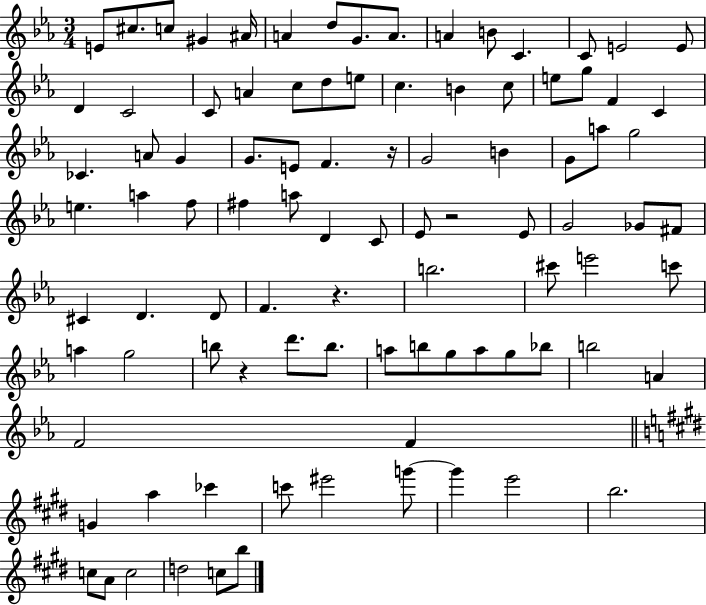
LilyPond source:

{
  \clef treble
  \numericTimeSignature
  \time 3/4
  \key ees \major
  e'8 cis''8. c''8 gis'4 ais'16 | a'4 d''8 g'8. a'8. | a'4 b'8 c'4. | c'8 e'2 e'8 | \break d'4 c'2 | c'8 a'4 c''8 d''8 e''8 | c''4. b'4 c''8 | e''8 g''8 f'4 c'4 | \break ces'4. a'8 g'4 | g'8. e'8 f'4. r16 | g'2 b'4 | g'8 a''8 g''2 | \break e''4. a''4 f''8 | fis''4 a''8 d'4 c'8 | ees'8 r2 ees'8 | g'2 ges'8 fis'8 | \break cis'4 d'4. d'8 | f'4. r4. | b''2. | cis'''8 e'''2 c'''8 | \break a''4 g''2 | b''8 r4 d'''8. b''8. | a''8 b''8 g''8 a''8 g''8 bes''8 | b''2 a'4 | \break f'2 f'4 | \bar "||" \break \key e \major g'4 a''4 ces'''4 | c'''8 eis'''2 g'''8~ | g'''4 e'''2 | b''2. | \break c''8 a'8 c''2 | d''2 c''8 b''8 | \bar "|."
}